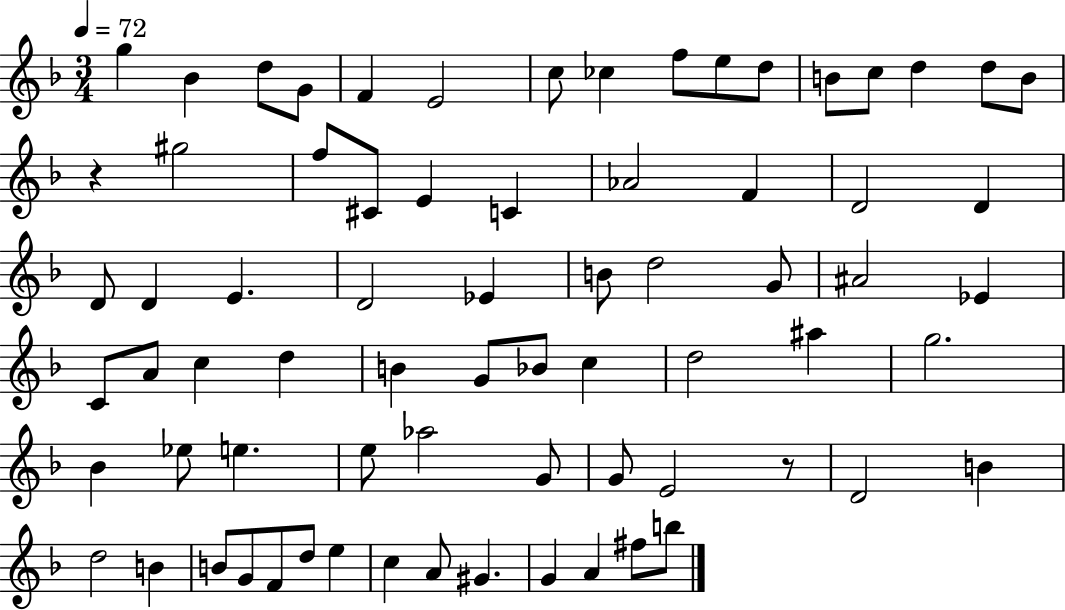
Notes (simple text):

G5/q Bb4/q D5/e G4/e F4/q E4/h C5/e Cb5/q F5/e E5/e D5/e B4/e C5/e D5/q D5/e B4/e R/q G#5/h F5/e C#4/e E4/q C4/q Ab4/h F4/q D4/h D4/q D4/e D4/q E4/q. D4/h Eb4/q B4/e D5/h G4/e A#4/h Eb4/q C4/e A4/e C5/q D5/q B4/q G4/e Bb4/e C5/q D5/h A#5/q G5/h. Bb4/q Eb5/e E5/q. E5/e Ab5/h G4/e G4/e E4/h R/e D4/h B4/q D5/h B4/q B4/e G4/e F4/e D5/e E5/q C5/q A4/e G#4/q. G4/q A4/q F#5/e B5/e